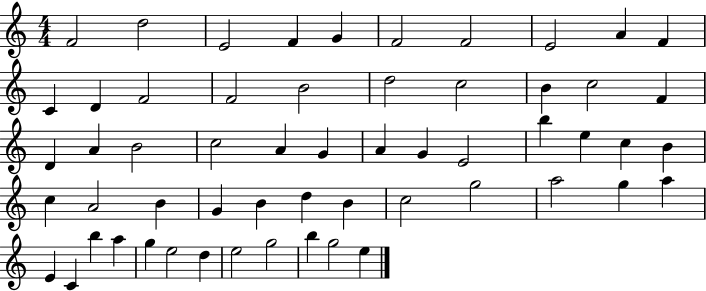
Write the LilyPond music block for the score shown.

{
  \clef treble
  \numericTimeSignature
  \time 4/4
  \key c \major
  f'2 d''2 | e'2 f'4 g'4 | f'2 f'2 | e'2 a'4 f'4 | \break c'4 d'4 f'2 | f'2 b'2 | d''2 c''2 | b'4 c''2 f'4 | \break d'4 a'4 b'2 | c''2 a'4 g'4 | a'4 g'4 e'2 | b''4 e''4 c''4 b'4 | \break c''4 a'2 b'4 | g'4 b'4 d''4 b'4 | c''2 g''2 | a''2 g''4 a''4 | \break e'4 c'4 b''4 a''4 | g''4 e''2 d''4 | e''2 g''2 | b''4 g''2 e''4 | \break \bar "|."
}